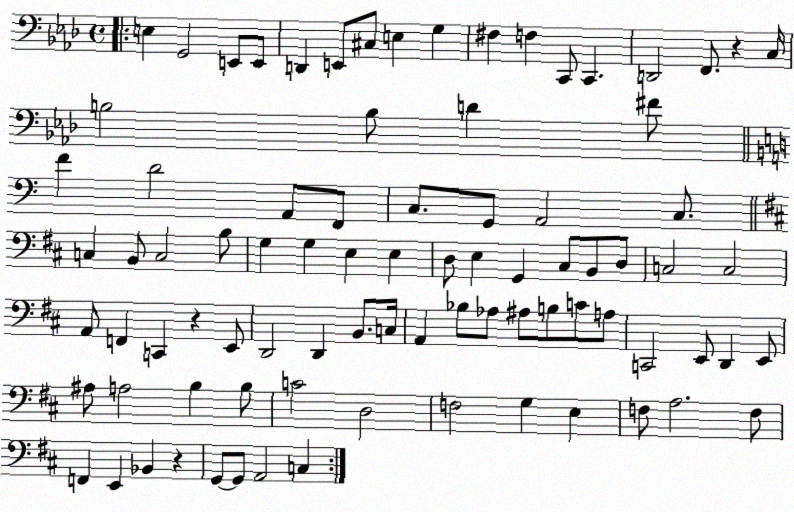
X:1
T:
M:C
L:1/8
K:Ab clef=bass
|: =E,2 G,,4 =E,, =E,, | =D,,2 =E,, ^C, =E,2 G,2 | ^F,2 =F,2 C,, C,,3 | =D,,4 F,,3/2 z2 C,/2 |
=B,4 =B, =D2 ^F ||
K:Am clef=bass
F2 D4 A,, F,, | C,3/2 G,, A,,4 C,3/2 ||
K:D clef=bass
=C,2 B,, =C,4 B, | G,2 G,2 E,2 E,2 | D, E,2 G,,2 C, B,, D, | =C,4 =C,4 |
A,, =F,,2 =C,,2 z2 E,, | D,,4 D,,2 B,,3/2 =C,/2 | A,,2 _B, _A, ^A, =B, =C =A, | =C,,4 E,, D,,2 E,, |
^A, =A,4 B,2 B, | =C4 D,4 | =F,4 G,2 E,2 | =F, A,6 =F, |
=F,,2 E,,2 _B,,2 z2 | G,,- G,, A,,4 =C,2 :|